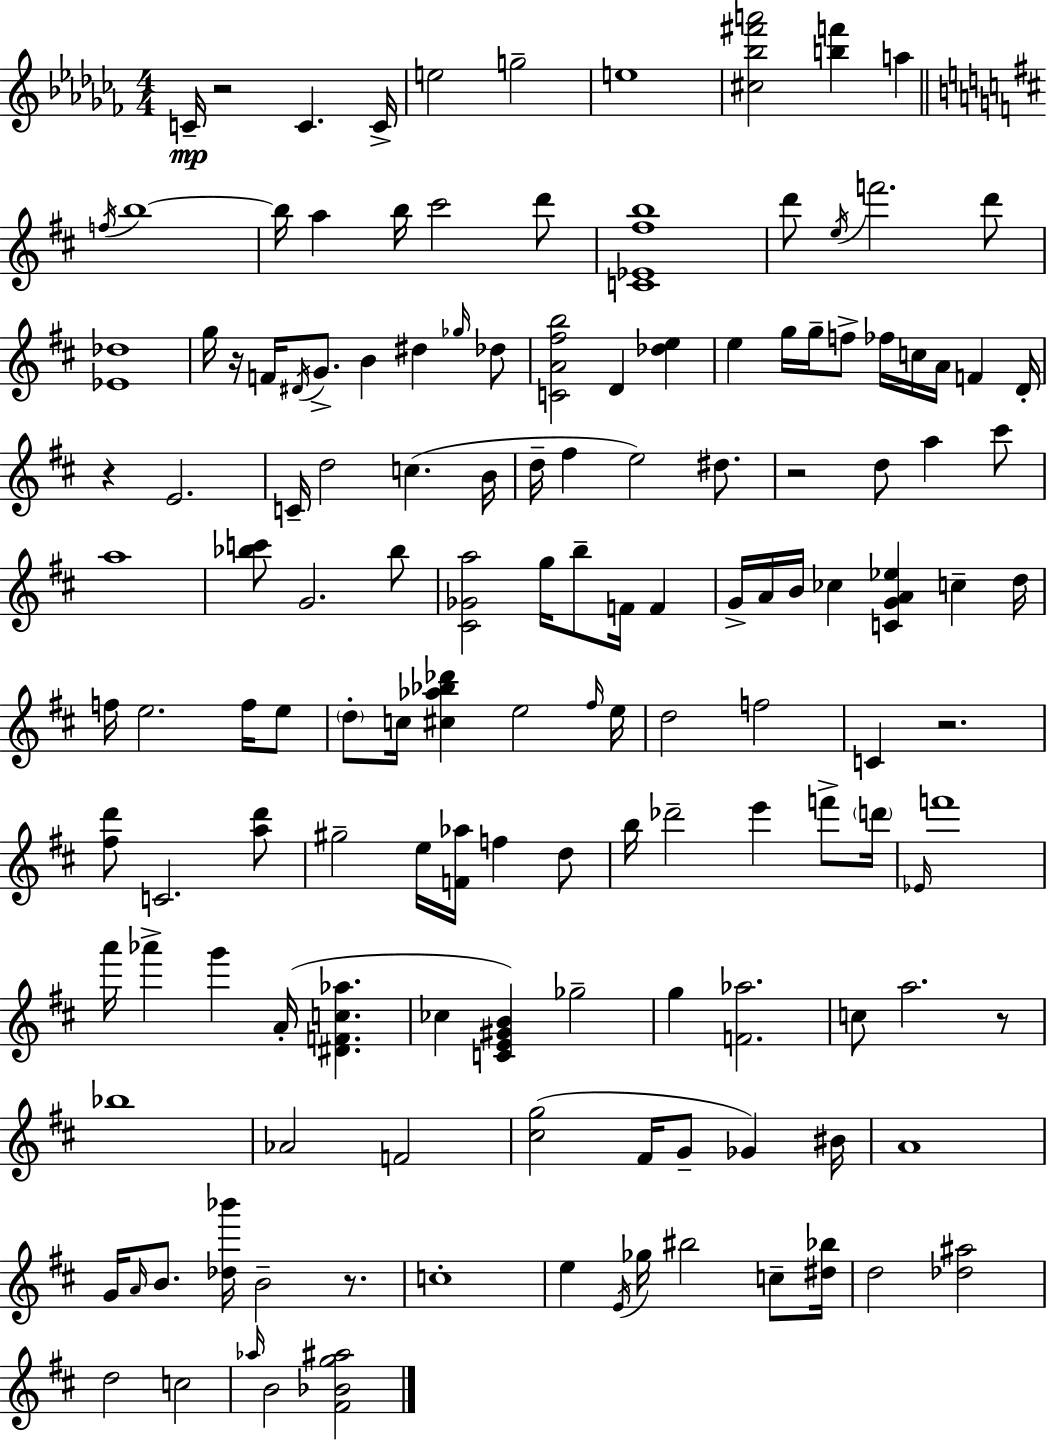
X:1
T:
M:4/4
L:1/8
K:Abm
!mp!!tenuto!=C/2 z4 =C3 !accent!=C/2 | =e4 !tenuto!=g4 | =e8 | [^cb^f'=a']4 [=b=f']2 =a2 ||
K:D
{/=f/2} b8- | b/2 a2 b/2 c'4 d' | [=C_Efb]8 | d' {/e/2} =f'6 d' |
[_E_d]8 | g/2 z/2 =F/2 {/^D/2} !accent!G3/2 B2 ^d2 {_g/2} _d | [=CAfb]4 D2 [_de]2 | e2 g/2 !tenuto!g/2 !accent!=f _f/2 =c/2 A/2 =F2 .D/2 |
z2 E6 | !tenuto!=C/2 d4 (=c3 B/2 | !tenuto!d/2 f2 e4) ^d3/2 | z4 d a2 c' |
a8 | [_b=c'] G6 _b | [C_Ga]4 =g/2 !tenuto!b =F/2 =F2 | !accent!G/2 A/2 B/2 _c2 [=CGA_e]2 !tenuto!=c2 d/2 |
=f/2 e6 =f/2 e | .d =c/2 [^c_a_b_d']2 e4 {f/2} e/2 | d4 =f4 | =C2 z6 |
[fd'] =C6 [ad'] | !tenuto!^g4 e/2 [=F_a]/2 =f2 d | b/2 !tenuto!_d'4 e'2 !accent!=f' =d'/2 | {_E/2} =f'8 |
a'/2 !accent!_a'2 g'2 (.=A/2 [^D=F=c_a]3 | _c2 [=CE^GB]2) !tenuto!_g4 | g2 [=F_a]6 | =c a6 z |
_b8 | _A4 =F4 | ([cg]4 F/2 !tenuto!G _G2) ^B/2 | A8 |
G/2 {A/2} B3/2 [_d_b']/2 !tenuto!=B4 z3/2 | .=c8 | e2 {/E/2} _g/2 ^b4 !tenuto!=c [^d_b]/2 | d4 [_d^a]4 |
d4 =c4 | {_a/2} B4 [F_Bg^a]4 |]